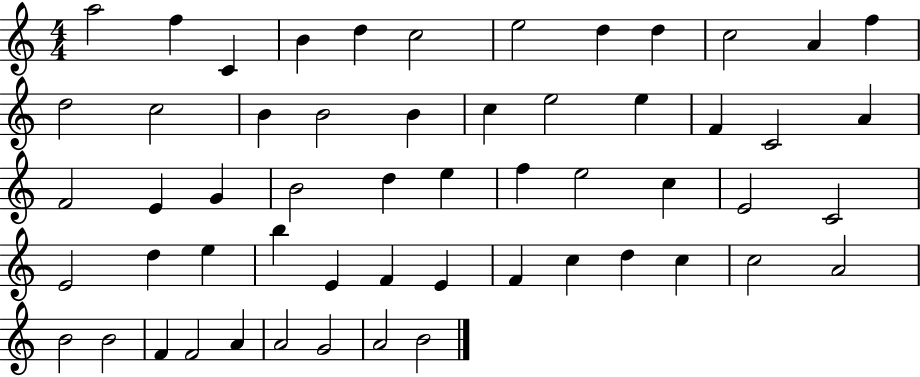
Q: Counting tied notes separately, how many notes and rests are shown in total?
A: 56